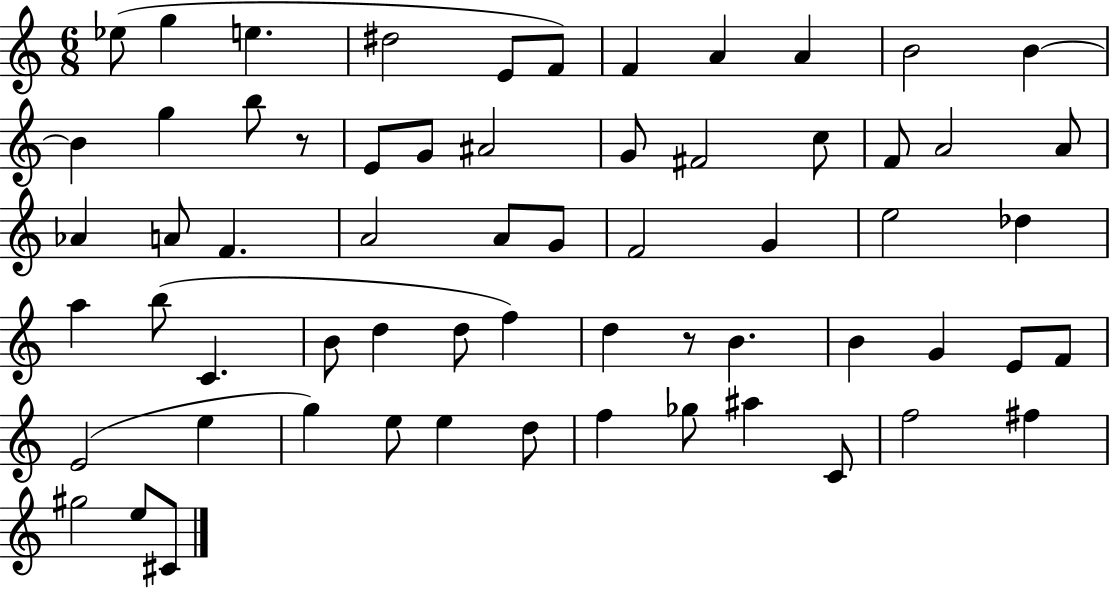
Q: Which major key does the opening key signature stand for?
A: C major